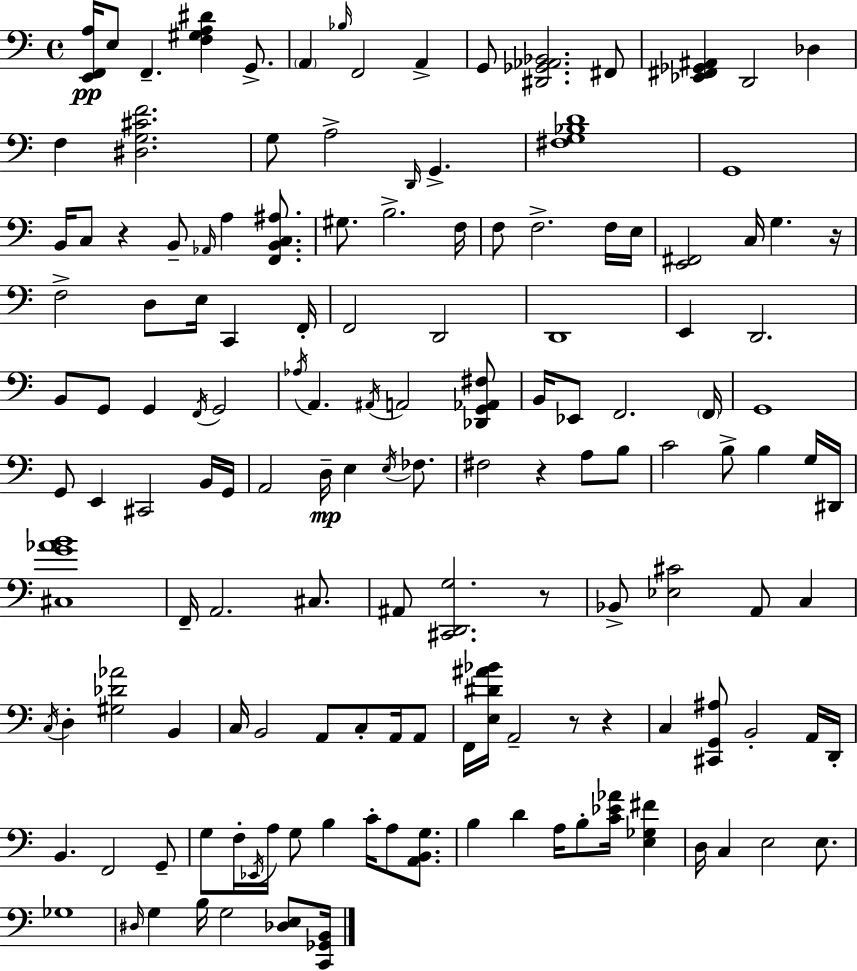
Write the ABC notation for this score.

X:1
T:
M:C
L:1/8
K:C clef=bass
!pp![E,,F,,A,]/2 E, !tenuto!F,,3 [F,^G,A,^D]2 !accent!=G,,3/2 | A,,2 {_B,/2} F,,4 !accent!A,,2 | G,, [^D,,_G,,_A,,_B,,]6 ^F,, | [_E,,^F,,_G,,^A,,]2 D,,4 _D,2 |
F,2 [^D,G,^CF]6 | G, !accent!A,4 {D,,/2} !accent!G,,3 | [^F,G,_B,D]8 | G,,8 |
B,,/2 C, z2 !tenuto!B,, {_A,,/2} =A,2 [F,,B,,C,^A,]3/2 | ^G,3/2 !accent!B,6 F,/2 | F, !accent!F,6 F,/2 E,/2 | [E,,^F,,]4 C,/2 G,3 z/2 |
!accent!F,4 D, E,/2 C,,2 .F,,/2 | F,,4 D,,4 | D,,8 | E,,2 D,,6 |
B,, G,, G,,2 {/F,,/2} G,,4 | {/_A,/2} =A,,3 {/^A,,/2} =A,,4 [_D,,G,,_A,,^F,] | B,,/2 _E,, F,,6 F,,/2 | G,,8 |
G,, E,,2 ^C,,4 B,,/2 G,,/2 | A,,4 !mp!!tenuto!D,/2 E,2 {/E,/2} _F,3/2 | ^F,4 z2 A, B, | C4 !accent!B, B,2 G,/2 ^D,,/2 |
[^C,G_AB]8 | !tenuto!F,,/2 A,,6 ^C,3/2 | ^A,, [^C,,D,,G,]6 z | !accent!_B,, [_E,^C]4 A,, =C,2 |
{/C,/2} .D,2 [^G,_D_A]4 B,,2 | C,/2 B,,4 A,, .C, A,,/2 A,, | F,,/2 [E,^D^A_B]/2 !tenuto!=A,,4 z z2 | C,2 [^C,,G,,^A,] .B,,4 =A,,/2 .D,,/2 |
B,,3 F,,4 !tenuto!G,, | G, .F,/2 {/_E,,/2} A,/2 G, B,2 .C/2 A, [A,,B,,G,]3/2 | B,2 D2 A,/2 .B, [C_E_A]/2 [=E,_G,^F]2 | D,/2 C,2 E,4 E,3/2 |
_G,8 | {^D,/2} G,2 B,/2 G,4 [_D,E,] [C,,_G,,B,,]/2 |]